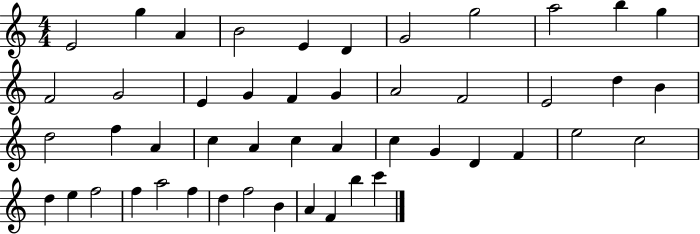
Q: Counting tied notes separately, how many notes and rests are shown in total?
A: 48